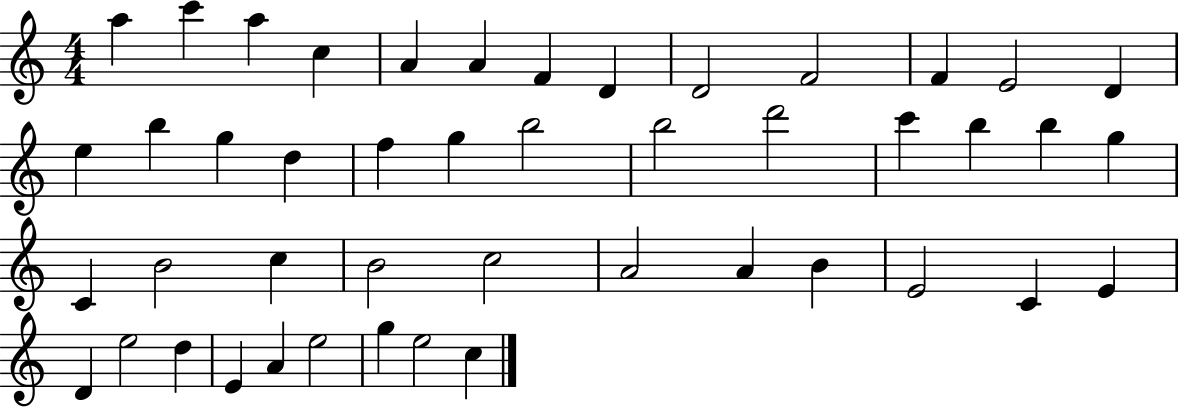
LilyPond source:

{
  \clef treble
  \numericTimeSignature
  \time 4/4
  \key c \major
  a''4 c'''4 a''4 c''4 | a'4 a'4 f'4 d'4 | d'2 f'2 | f'4 e'2 d'4 | \break e''4 b''4 g''4 d''4 | f''4 g''4 b''2 | b''2 d'''2 | c'''4 b''4 b''4 g''4 | \break c'4 b'2 c''4 | b'2 c''2 | a'2 a'4 b'4 | e'2 c'4 e'4 | \break d'4 e''2 d''4 | e'4 a'4 e''2 | g''4 e''2 c''4 | \bar "|."
}